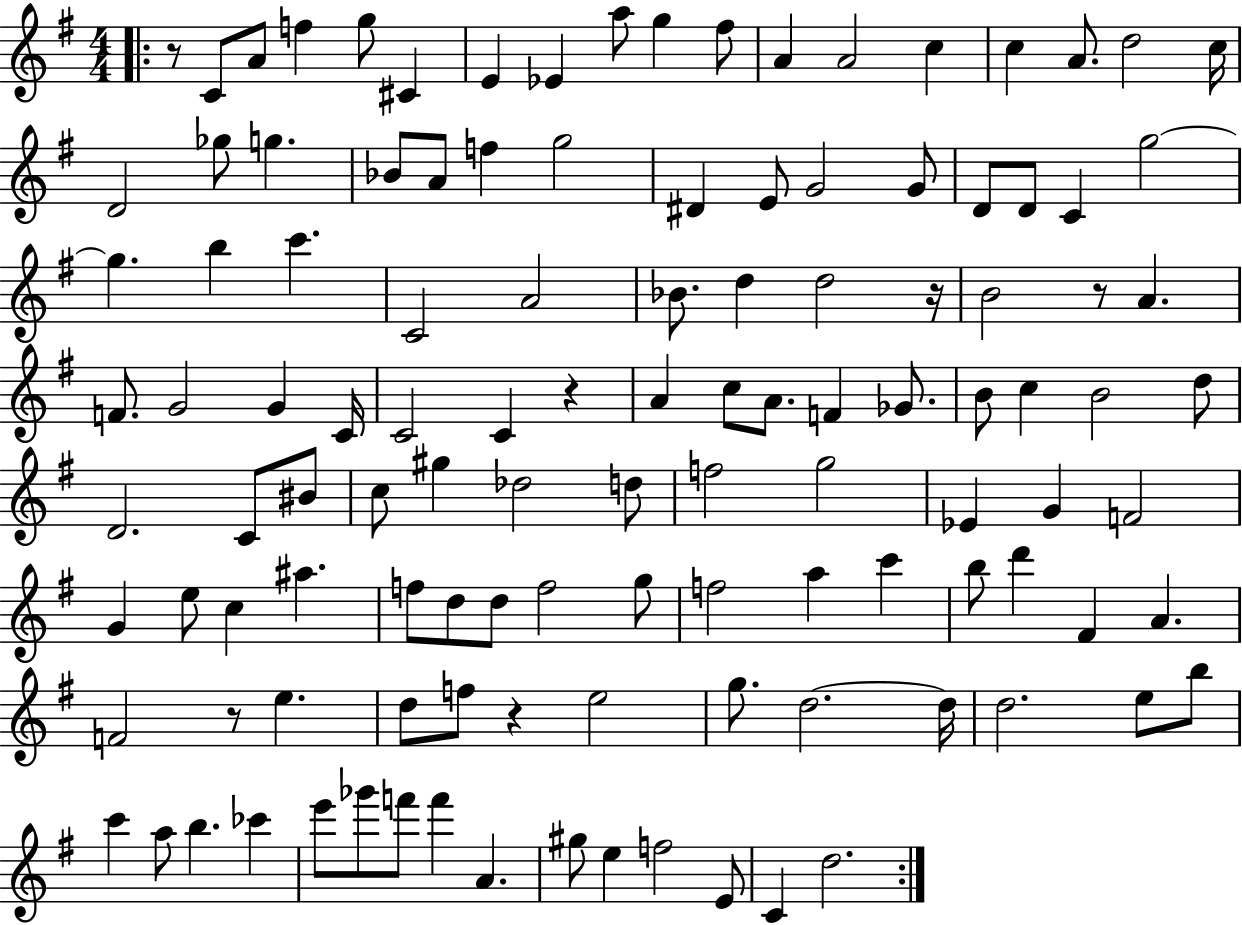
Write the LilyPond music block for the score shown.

{
  \clef treble
  \numericTimeSignature
  \time 4/4
  \key g \major
  \repeat volta 2 { \bar ".|:" r8 c'8 a'8 f''4 g''8 cis'4 | e'4 ees'4 a''8 g''4 fis''8 | a'4 a'2 c''4 | c''4 a'8. d''2 c''16 | \break d'2 ges''8 g''4. | bes'8 a'8 f''4 g''2 | dis'4 e'8 g'2 g'8 | d'8 d'8 c'4 g''2~ | \break g''4. b''4 c'''4. | c'2 a'2 | bes'8. d''4 d''2 r16 | b'2 r8 a'4. | \break f'8. g'2 g'4 c'16 | c'2 c'4 r4 | a'4 c''8 a'8. f'4 ges'8. | b'8 c''4 b'2 d''8 | \break d'2. c'8 bis'8 | c''8 gis''4 des''2 d''8 | f''2 g''2 | ees'4 g'4 f'2 | \break g'4 e''8 c''4 ais''4. | f''8 d''8 d''8 f''2 g''8 | f''2 a''4 c'''4 | b''8 d'''4 fis'4 a'4. | \break f'2 r8 e''4. | d''8 f''8 r4 e''2 | g''8. d''2.~ d''16 | d''2. e''8 b''8 | \break c'''4 a''8 b''4. ces'''4 | e'''8 ges'''8 f'''8 f'''4 a'4. | gis''8 e''4 f''2 e'8 | c'4 d''2. | \break }
}